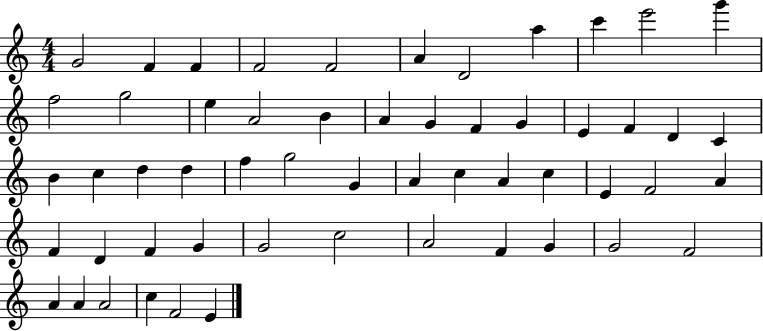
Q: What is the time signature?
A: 4/4